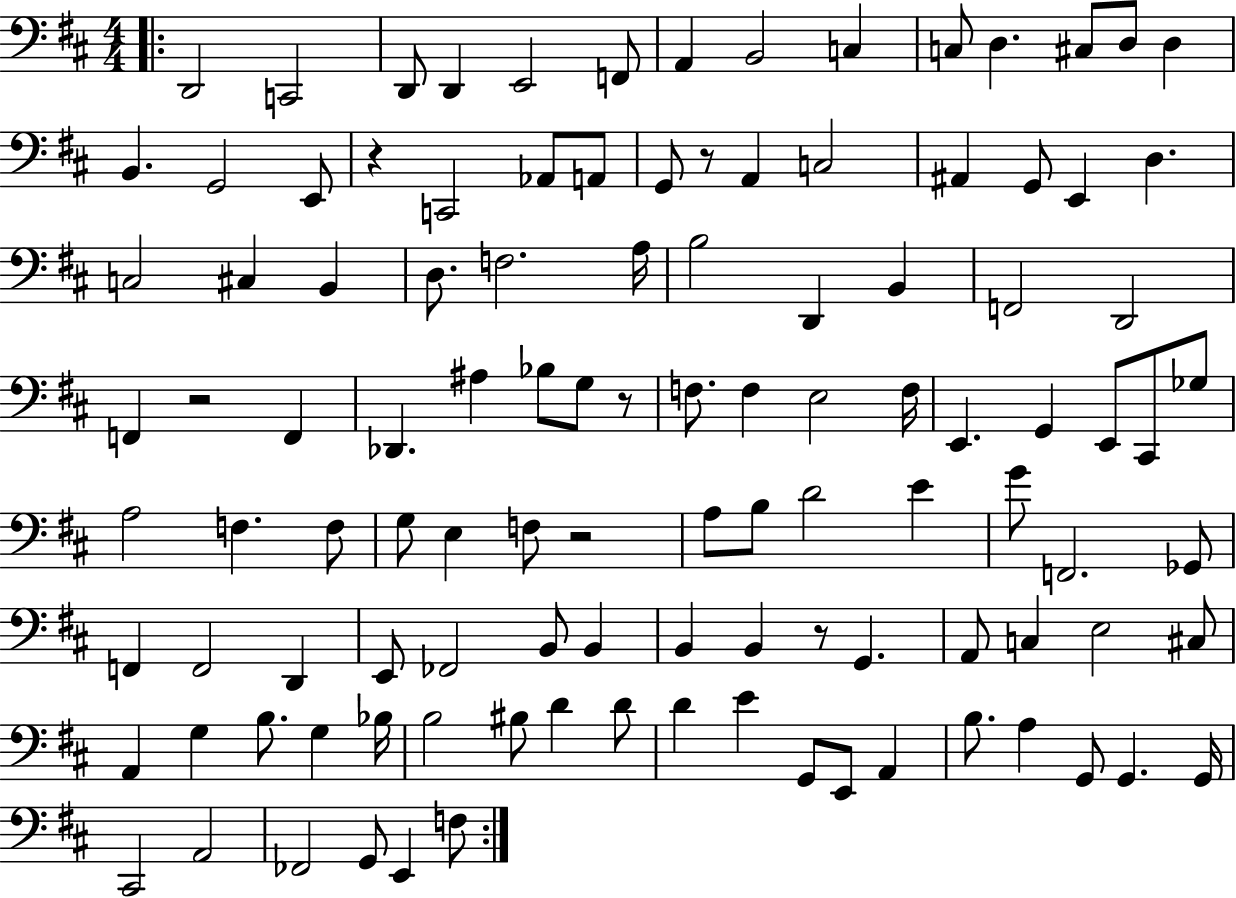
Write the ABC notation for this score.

X:1
T:
M:4/4
L:1/8
K:D clef=bass
|: D,,4 =C,,4 | D,, D,,2 E,,4 =F,, | A,,2 B,,4 =C,2 | =C, D,3 ^C, D, D,2 |
B,,3 G,,4 E,, | z2 =C,,4 _A,, =A,, | G,, z A,,2 =C,4 | ^A,,2 G,, E,,2 D,3 |
=C,4 ^C,2 B,,2 | D,3/2 =F,6 A,/2 | B,4 D,,2 B,,2 | =F,,4 D,,4 |
=F,,2 z4 =F,,2 | _D,,3 ^A,2 _B, G, z | =F,3/2 =F,2 E,4 =F,/2 | E,,3 G,,2 E,, C,, _G, |
A,4 =F,3 =F, | G, E,2 =F, z4 | A, B, D4 E2 | G =F,,6 _G,, |
=F,,2 =F,,4 D,,2 | E,, _F,,4 B,, B,,2 | B,,2 B,,2 z G,,3 | A,, =C,2 E,4 ^C, |
A,,2 G,2 B,3/2 G,2 _B,/2 | B,4 ^B, D2 D | D2 E2 G,, E,, A,,2 | B,3/2 A,2 G,, G,,3 G,,/2 |
C,,4 A,,4 | _F,,4 G,, E,,2 =F, :|